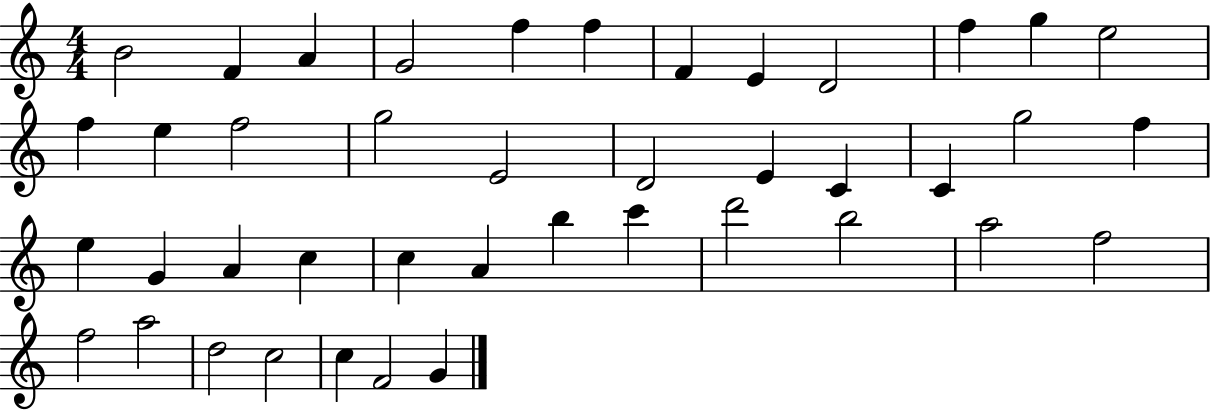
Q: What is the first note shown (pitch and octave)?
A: B4